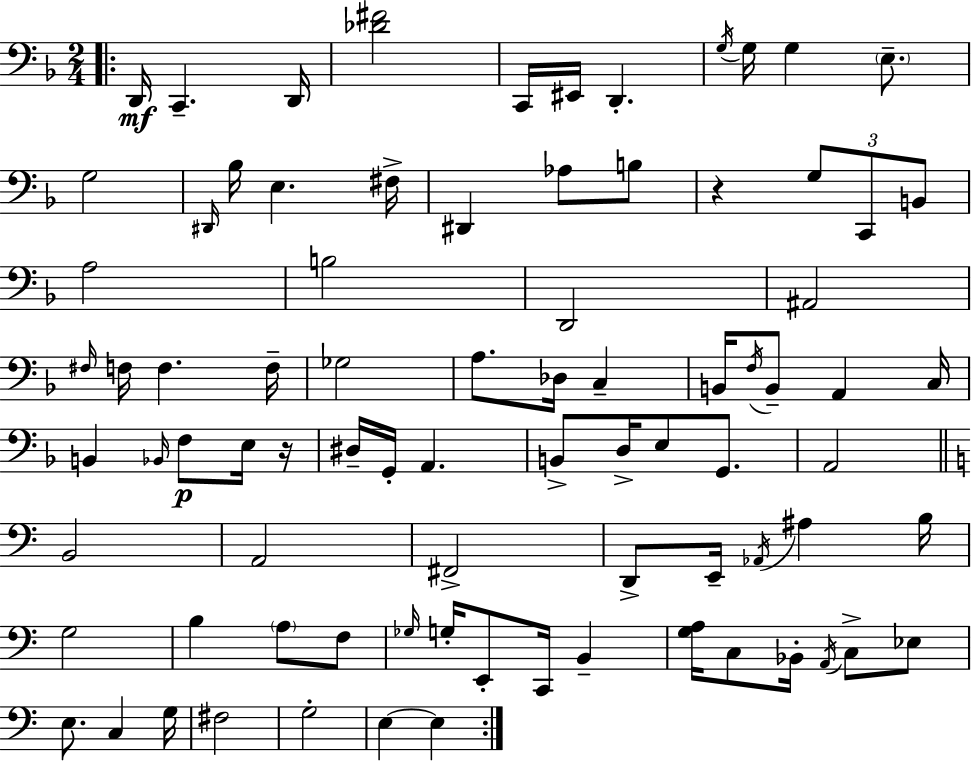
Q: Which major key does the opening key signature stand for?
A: F major